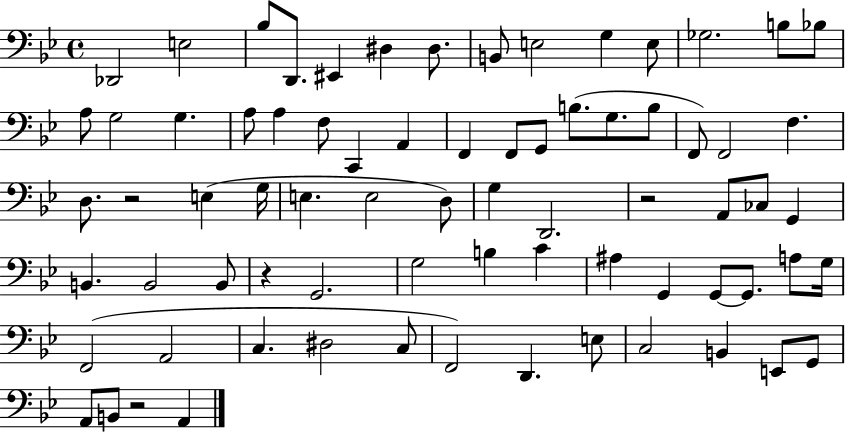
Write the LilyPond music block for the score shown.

{
  \clef bass
  \time 4/4
  \defaultTimeSignature
  \key bes \major
  des,2 e2 | bes8 d,8. eis,4 dis4 dis8. | b,8 e2 g4 e8 | ges2. b8 bes8 | \break a8 g2 g4. | a8 a4 f8 c,4 a,4 | f,4 f,8 g,8 b8.( g8. b8 | f,8) f,2 f4. | \break d8. r2 e4( g16 | e4. e2 d8) | g4 d,2. | r2 a,8 ces8 g,4 | \break b,4. b,2 b,8 | r4 g,2. | g2 b4 c'4 | ais4 g,4 g,8~ g,8. a8 g16 | \break f,2( a,2 | c4. dis2 c8 | f,2) d,4. e8 | c2 b,4 e,8 g,8 | \break a,8 b,8 r2 a,4 | \bar "|."
}